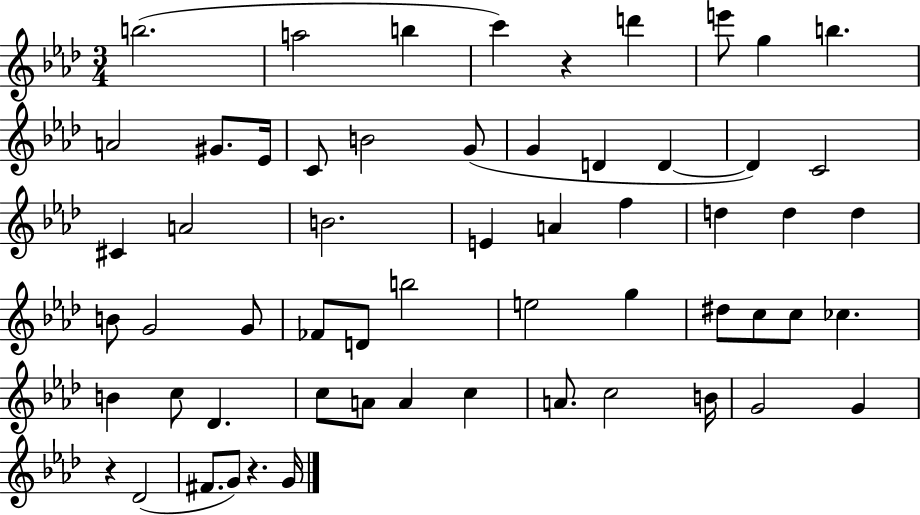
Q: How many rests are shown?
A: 3